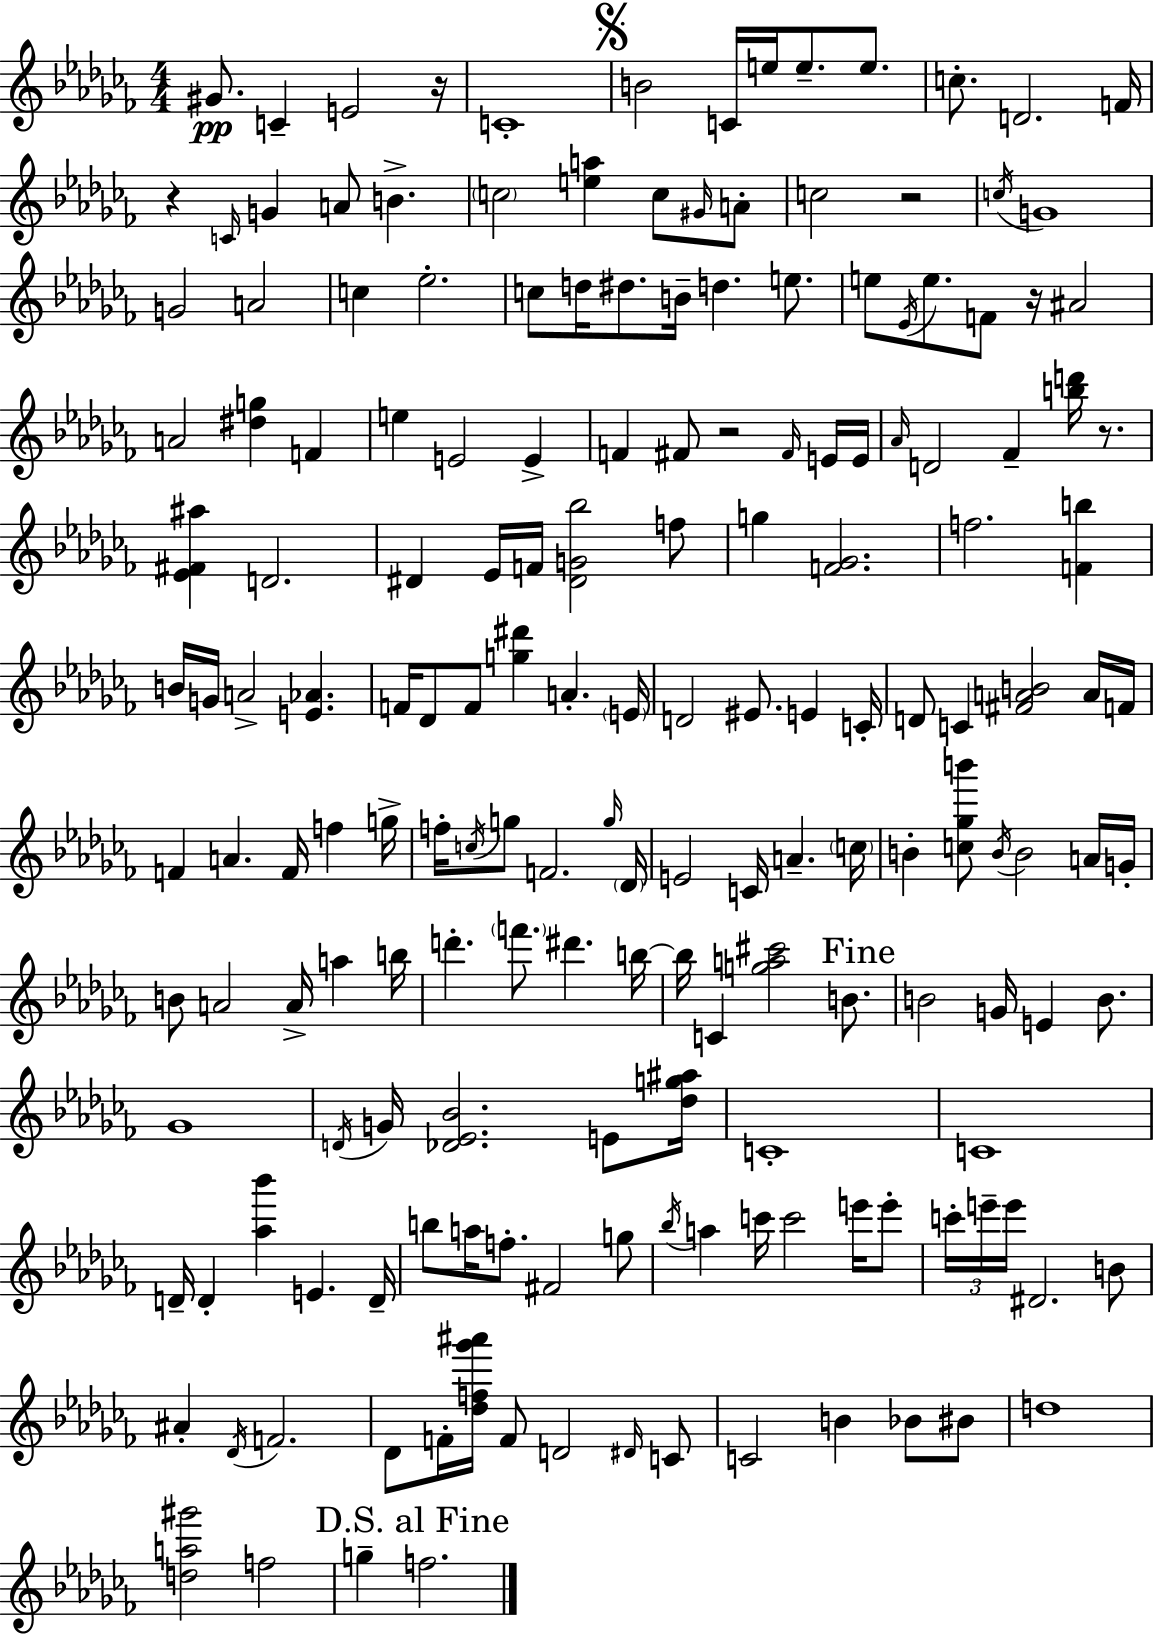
X:1
T:
M:4/4
L:1/8
K:Abm
!pp!^G3/2 !tenuto!=C2 =E4 z/2 | .=C8 !segno!| =B4 =C/2 =e/2 !tenuto!=e3/2 =e3/2 | .=c3/2 =D6 =F/2 |
z2 {=C/2} =G2 =A !accent!=B3 | =c4 [=e=a]2 =c {^G/2} .=A | =c4 z4 | {/=c/2} =G8 |
=G4 =A4 | =c2 .e6 | =c =d/2 ^d3/2 !tenuto!=B/2 =d3 =e3/2 | =e {/_E/2} =e3/2 =F z/2 ^A4 |
=A4 [^d=g]2 =F2 | =e2 =E4 !accent!=E2 | =F2 ^F z4 {^F/2} =E/2 =E/2 | {A/2} =D4 !tenuto!F2 [=b=d']/2 z3/2 |
[E^F^a]2 =D6 | ^D2 E/2 =F/2 [^D=Gb]4 =f | =g2 [=F_G]6 | =f6 [=F=b]2 |
=B/2 =G/2 !accent!=A4 [=E_A]3 | =F/2 D =F [=g^d']2 .=A3 =E/2 | =D4 ^E3/2 =E2 .=C/2 | =D =C2 [^F=A=B]4 =A/2 =F/2 |
=F2 =A3 =F/2 =f2 !accent!=g/2 | .=f/2 {/=c/2} =g =F6 {=g/2} D/2 | =E4 =C/2 !tenuto!=A3 =c/2 | .=B2 [=cg=b'] {/=B/2} =B4 =A/2 .=G/2 |
=B =A4 !accent!=A/2 =a2 =b/2 | .=d'3 =f'3/2 ^d'3 =b/2- | =b/2 =C2 [=g=a^c']4 =B3/2 "^Fine"| =B4 =G/2 =E2 =B3/2 |
G8 | {/=D/2} =G/2 [_DEB]6 =E [_d=g^a]/2 | .=C8 | =C8 |
!tenuto!=D/2 .=D2 [ab']2 =E3 !tenuto!=D/2 | =b =a/2 .=f3/2 ^F4 =g | {/b/2} =a2 =c'/2 =c'4 =e'/2 .=e' | (3.=c'/2 !tenuto!=e'/2 =e'/2 ^D6 =B |
.^A2 {/D/2} =F6 | D .=F/2 [d=fg'^a']/2 =F =D4 {^D/2} =C | =C4 =B2 _B ^B | =d8 |
[=d=a^g']4 =f4 | !tenuto!=g2 =f6 "^D.S. al Fine"|]